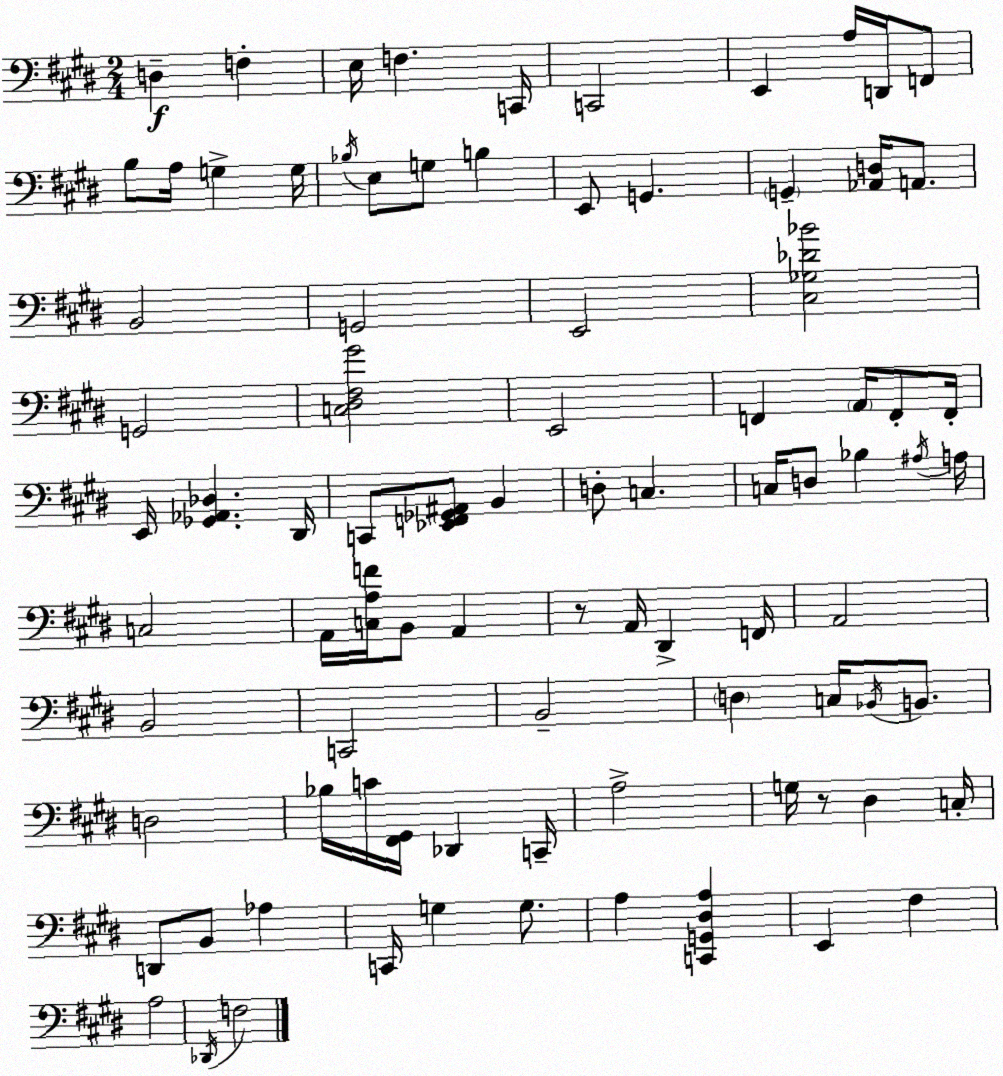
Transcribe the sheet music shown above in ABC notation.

X:1
T:
M:2/4
L:1/8
K:E clef=bass
!f!!tenuto!=D,2 .=F,2 | E,/2 =F,3 =C,,/2 | =C,,4 | E,,2 A,/2 =D,,/2 =F,, |
B, A,/2 !accent!=G,2 =G,/2 | {/_B,/2} E, =G, =B,2 | E,, =G,,3 | !tenuto!=G,,2 [_A,,=D,]/2 =A,,3/2 |
B,,4 | =G,,4 | E,,4 | [C,_G,_D_B]4 |
=G,,4 | [=C,D,F,G]4 | E,,4 | =F,,2 A,,/2 .=F,, .=F,,/2 |
E,,/2 [_G,,_A,,_D,]3 ^D,,/2 | =C,, [_E,,=F,,_G,,^A,,] B,,2 | .=D, =C,3 | =C,/2 =D, _B,2 {/^A,/2} =A,/2 |
=C,4 | A,,/2 [=C,A,=F]/2 B,, A,,2 | z A,,/2 !accent!D,,2 =F,,/2 | A,,4 |
B,,4 | =C,,4 | !tenuto!B,,4 | =D,2 =C,/2 {/_B,,/2} =B,,3/2 |
=D,4 | _B,/2 =C/2 [F,,G,,]/2 _D,,2 !tenuto!=C,,/2 | !accent!A,4 | =G,/2 z D,2 .=C,/2 |
=D,, B,, _A,2 | =C,,/2 =G,2 =G,3/2 | A,2 [=C,,=G,,D,A,]2 | E,,2 F,2 |
A,4 | {/_D,,/2} =F,4 |]